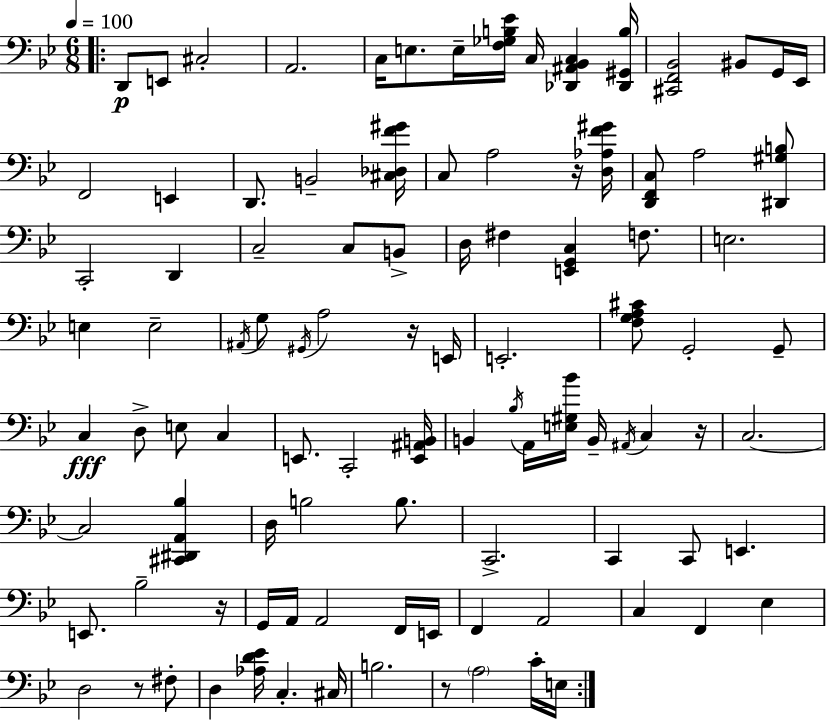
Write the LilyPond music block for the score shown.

{
  \clef bass
  \numericTimeSignature
  \time 6/8
  \key g \minor
  \tempo 4 = 100
  \repeat volta 2 { \bar ".|:" d,8\p e,8 cis2-. | a,2. | c16 e8. e16-- <f ges b ees'>16 c16 <des, ais, bes, c>4 <des, gis, b>16 | <cis, f, bes,>2 bis,8 g,16 ees,16 | \break f,2 e,4 | d,8. b,2-- <cis des f' gis'>16 | c8 a2 r16 <d aes f' gis'>16 | <d, f, c>8 a2 <dis, gis b>8 | \break c,2-. d,4 | c2-- c8 b,8-> | d16 fis4 <e, g, c>4 f8. | e2. | \break e4 e2-- | \acciaccatura { ais,16 } g8 \acciaccatura { gis,16 } a2 r16 e,16 | e,2.-. | <f g a cis'>8 g,2-. g,8-- | \break c4\fff d8-> e8 c4 | e,8. c,2-. <e, ais, b,>16 | b,4 \acciaccatura { bes16 } a,16 <e gis bes'>16 b,16-- \acciaccatura { ais,16 } c4 r16 | c2.~ | \break c2 <cis, dis, a, bes>4 | d16 b2 b8. | c,2.-> | c,4 c,8 e,4. | \break e,8. bes2-- r16 | g,16 a,16 a,2 f,16 e,16 | f,4 a,2 | c4 f,4 ees4 | \break d2 r8 fis8-. | d4 <aes d' ees'>16 c4.-. cis16 | b2. | r8 \parenthesize a2 c'16-. e16 | \break }
}